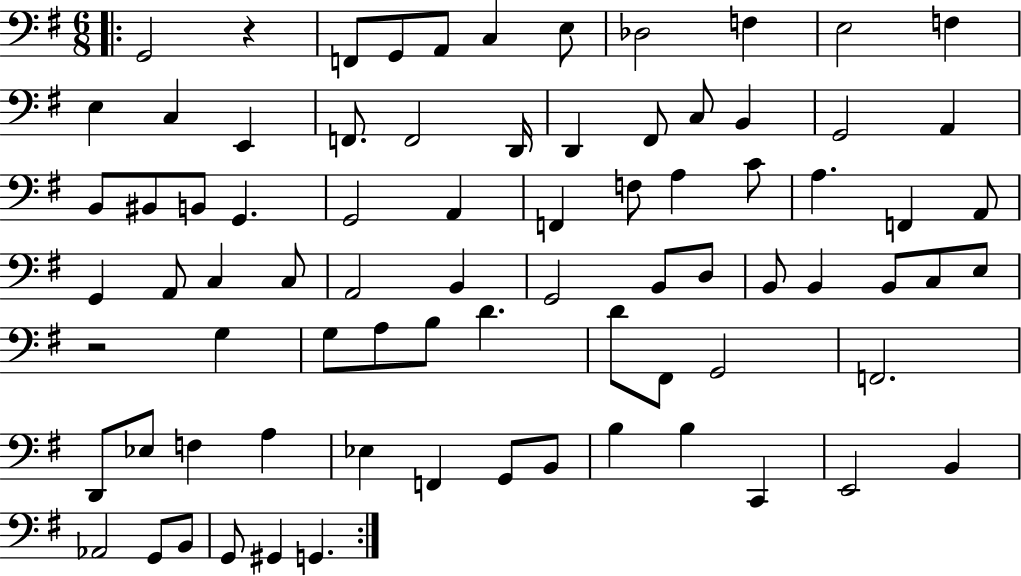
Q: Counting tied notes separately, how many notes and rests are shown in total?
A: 79